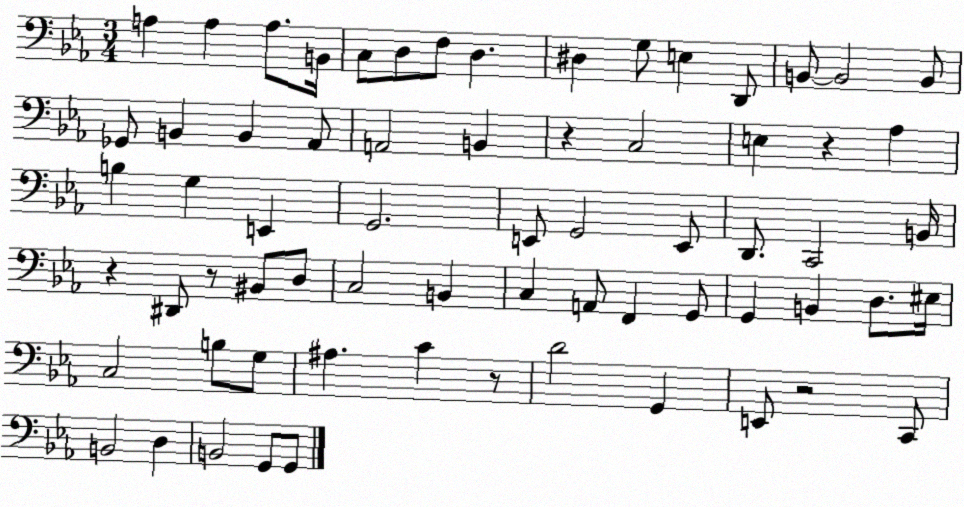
X:1
T:
M:3/4
L:1/8
K:Eb clef=bass
=A,2 =A,2 =A,3/2 =B,,/2 | C, D, F, D,3 | ^D,2 G, =E,2 =D,, | =B,,- =B,,4 =B,, |
_G,, =B,,2 =B,,2 A,, | =A,,4 =B,,2 | z2 C,4 | =E,2 z2 A,2 |
=B,2 G,2 =E,,2 | G,,6 | =E,, G,,4 =E,, | D,,3/2 C,,4 =B,,/2 |
z2 ^D,, z ^B,, =D, | C,4 =B,,2 | C,2 =A,, F,,2 G,, | G,,2 =B,,2 D,3/2 ^E,/2 |
C,4 =B, G, | ^A,3 C2 z | D4 G,,2 | =E,, z4 C,, |
=B,,4 D,2 | =B,,4 G,, G,, |]